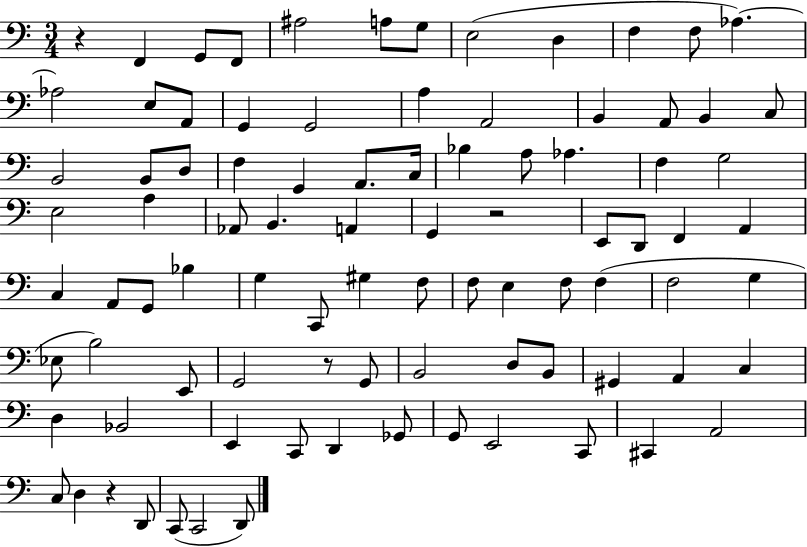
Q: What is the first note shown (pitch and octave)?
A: F2